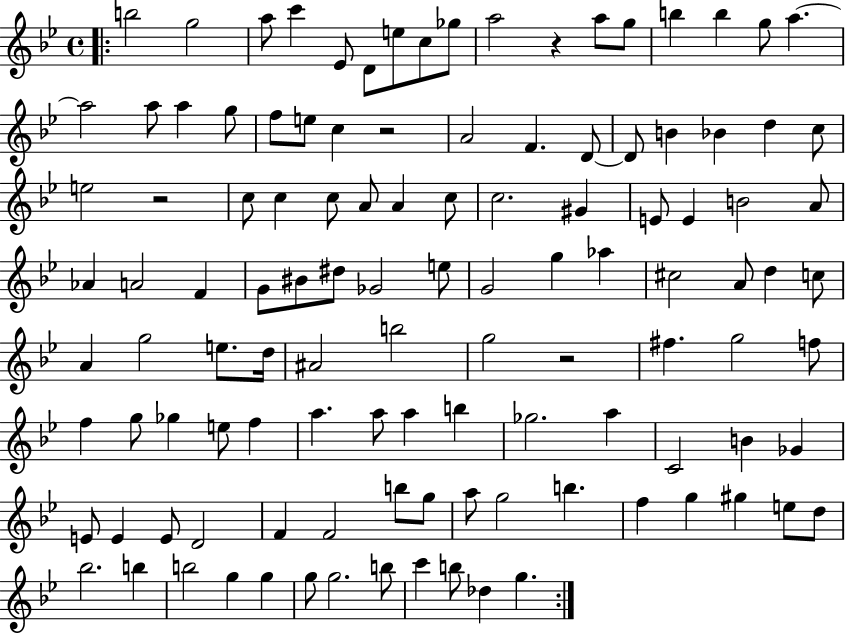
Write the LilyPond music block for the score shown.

{
  \clef treble
  \time 4/4
  \defaultTimeSignature
  \key bes \major
  \repeat volta 2 { \bar ".|:" b''2 g''2 | a''8 c'''4 ees'8 d'8 e''8 c''8 ges''8 | a''2 r4 a''8 g''8 | b''4 b''4 g''8 a''4.~ | \break a''2 a''8 a''4 g''8 | f''8 e''8 c''4 r2 | a'2 f'4. d'8~ | d'8 b'4 bes'4 d''4 c''8 | \break e''2 r2 | c''8 c''4 c''8 a'8 a'4 c''8 | c''2. gis'4 | e'8 e'4 b'2 a'8 | \break aes'4 a'2 f'4 | g'8 bis'8 dis''8 ges'2 e''8 | g'2 g''4 aes''4 | cis''2 a'8 d''4 c''8 | \break a'4 g''2 e''8. d''16 | ais'2 b''2 | g''2 r2 | fis''4. g''2 f''8 | \break f''4 g''8 ges''4 e''8 f''4 | a''4. a''8 a''4 b''4 | ges''2. a''4 | c'2 b'4 ges'4 | \break e'8 e'4 e'8 d'2 | f'4 f'2 b''8 g''8 | a''8 g''2 b''4. | f''4 g''4 gis''4 e''8 d''8 | \break bes''2. b''4 | b''2 g''4 g''4 | g''8 g''2. b''8 | c'''4 b''8 des''4 g''4. | \break }
}